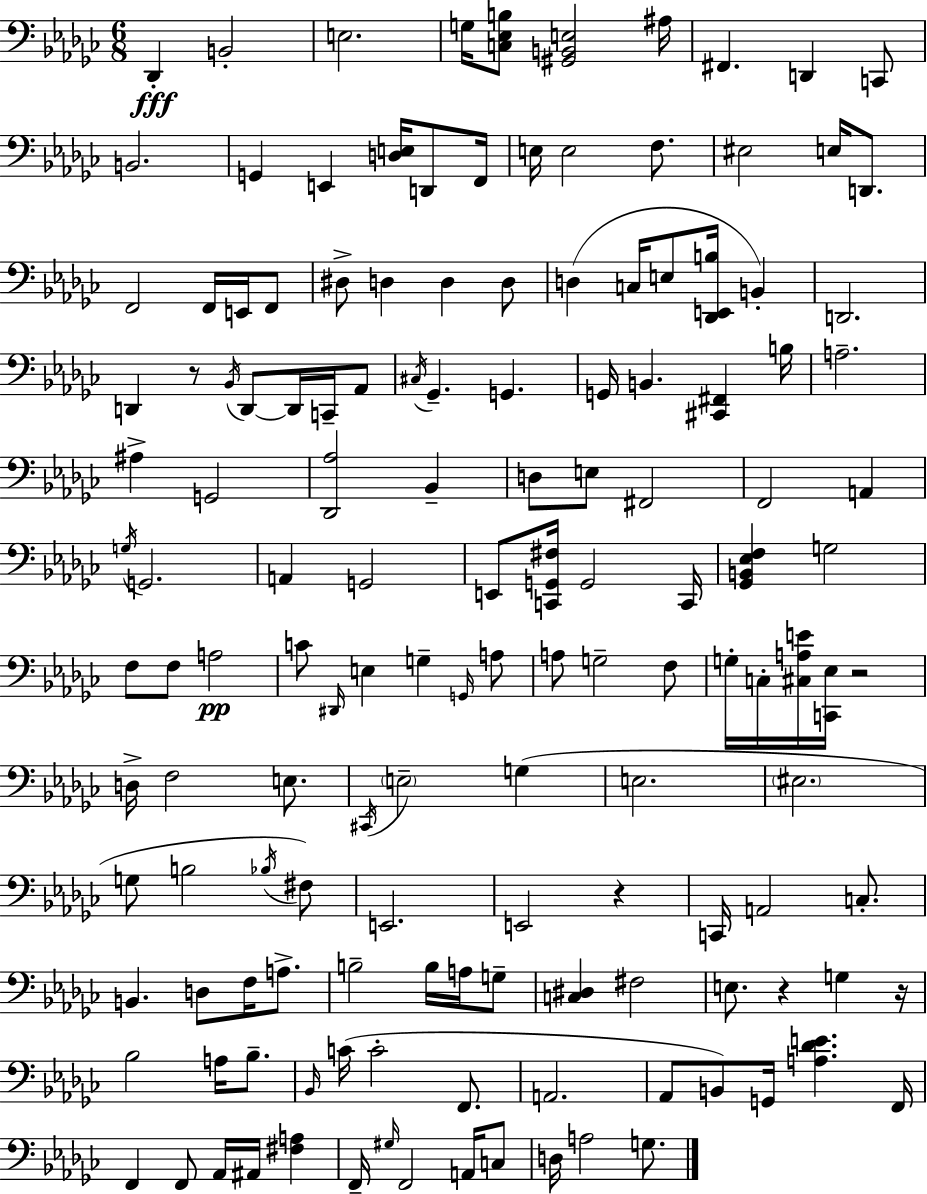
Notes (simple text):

Db2/q B2/h E3/h. G3/s [C3,Eb3,B3]/e [G#2,B2,E3]/h A#3/s F#2/q. D2/q C2/e B2/h. G2/q E2/q [D3,E3]/s D2/e F2/s E3/s E3/h F3/e. E#3/h E3/s D2/e. F2/h F2/s E2/s F2/e D#3/e D3/q D3/q D3/e D3/q C3/s E3/e [Db2,E2,B3]/s B2/q D2/h. D2/q R/e {Bb2/s} D2/e D2/s C2/s Ab2/e {C#3/s} Gb2/q. G2/q. G2/s B2/q. [C#2,F#2]/q B3/s A3/h. A#3/q G2/h [Db2,Ab3]/h Bb2/q D3/e E3/e F#2/h F2/h A2/q {G3/s} G2/h. A2/q G2/h E2/e [C2,G2,F#3]/s G2/h C2/s [Gb2,B2,Eb3,F3]/q G3/h F3/e F3/e A3/h C4/e {D#2/s} E3/q G3/q {G2/s} A3/e A3/e G3/h F3/e G3/s C3/s [C#3,A3,E4]/s [C2,Eb3]/s R/h D3/s F3/h E3/e. {C#2/s} E3/h G3/q E3/h. E#3/h. G3/e B3/h {Bb3/s} F#3/e E2/h. E2/h R/q C2/s A2/h C3/e. B2/q. D3/e F3/s A3/e. B3/h B3/s A3/s G3/e [C3,D#3]/q F#3/h E3/e. R/q G3/q R/s Bb3/h A3/s Bb3/e. {Bb2/s} C4/s C4/h F2/e. A2/h. Ab2/e B2/e G2/s [A3,Db4,E4]/q. F2/s F2/q F2/e Ab2/s A#2/s [F#3,A3]/q F2/s {G#3/s} F2/h A2/s C3/e D3/s A3/h G3/e.